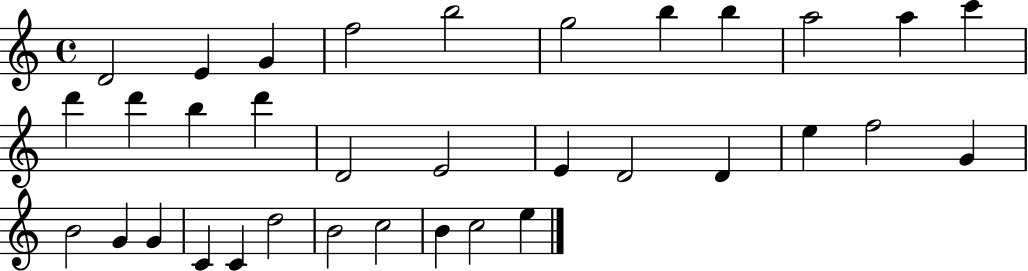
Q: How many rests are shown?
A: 0